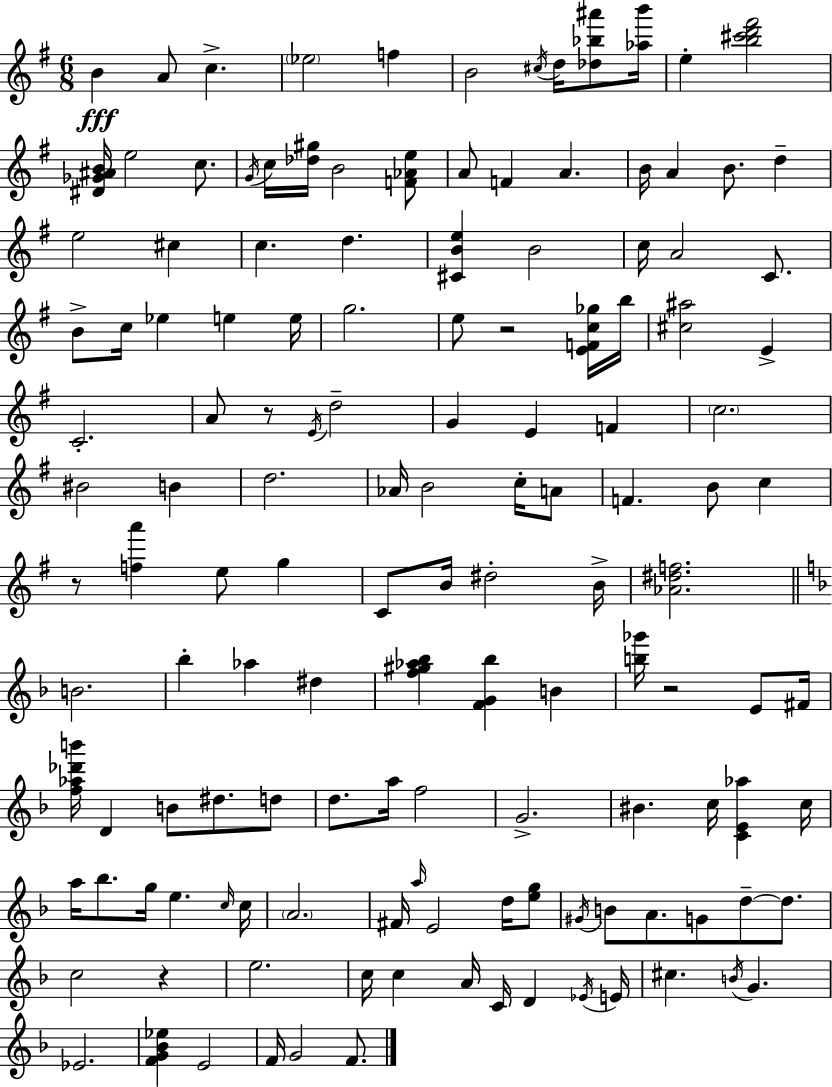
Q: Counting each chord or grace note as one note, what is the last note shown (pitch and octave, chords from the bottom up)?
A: F4